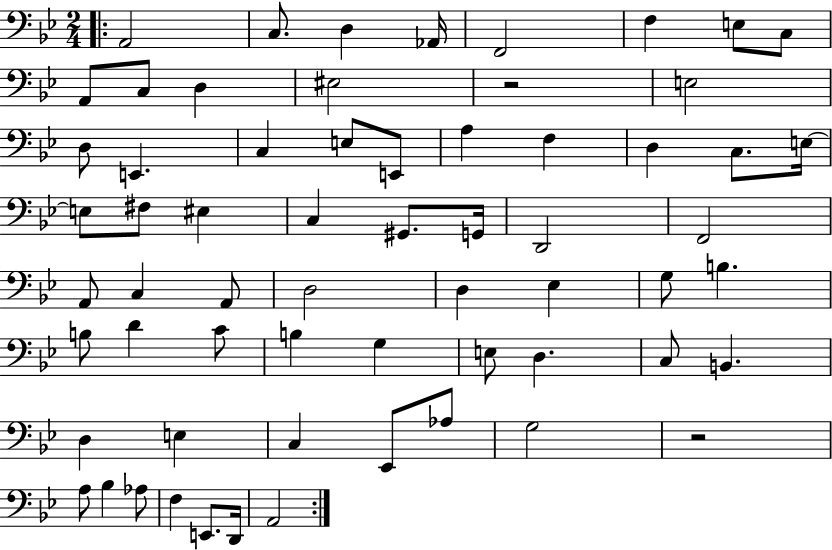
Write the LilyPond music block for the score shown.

{
  \clef bass
  \numericTimeSignature
  \time 2/4
  \key bes \major
  \repeat volta 2 { \bar ".|:" a,2 | c8. d4 aes,16 | f,2 | f4 e8 c8 | \break a,8 c8 d4 | eis2 | r2 | e2 | \break d8 e,4. | c4 e8 e,8 | a4 f4 | d4 c8. e16~ | \break e8 fis8 eis4 | c4 gis,8. g,16 | d,2 | f,2 | \break a,8 c4 a,8 | d2 | d4 ees4 | g8 b4. | \break b8 d'4 c'8 | b4 g4 | e8 d4. | c8 b,4. | \break d4 e4 | c4 ees,8 aes8 | g2 | r2 | \break a8 bes4 aes8 | f4 e,8. d,16 | a,2 | }
}